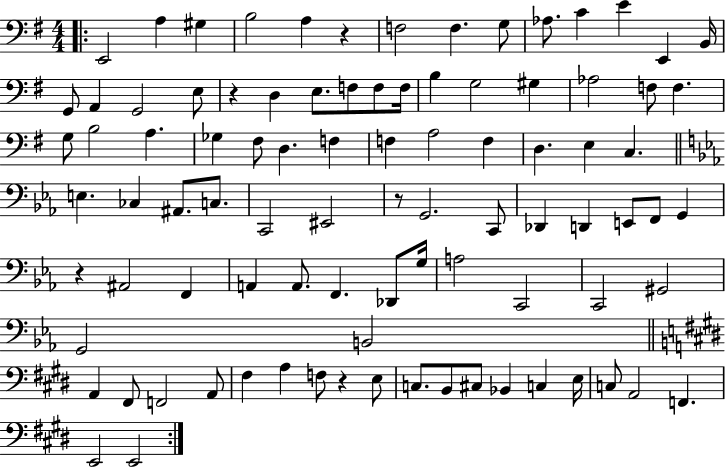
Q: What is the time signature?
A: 4/4